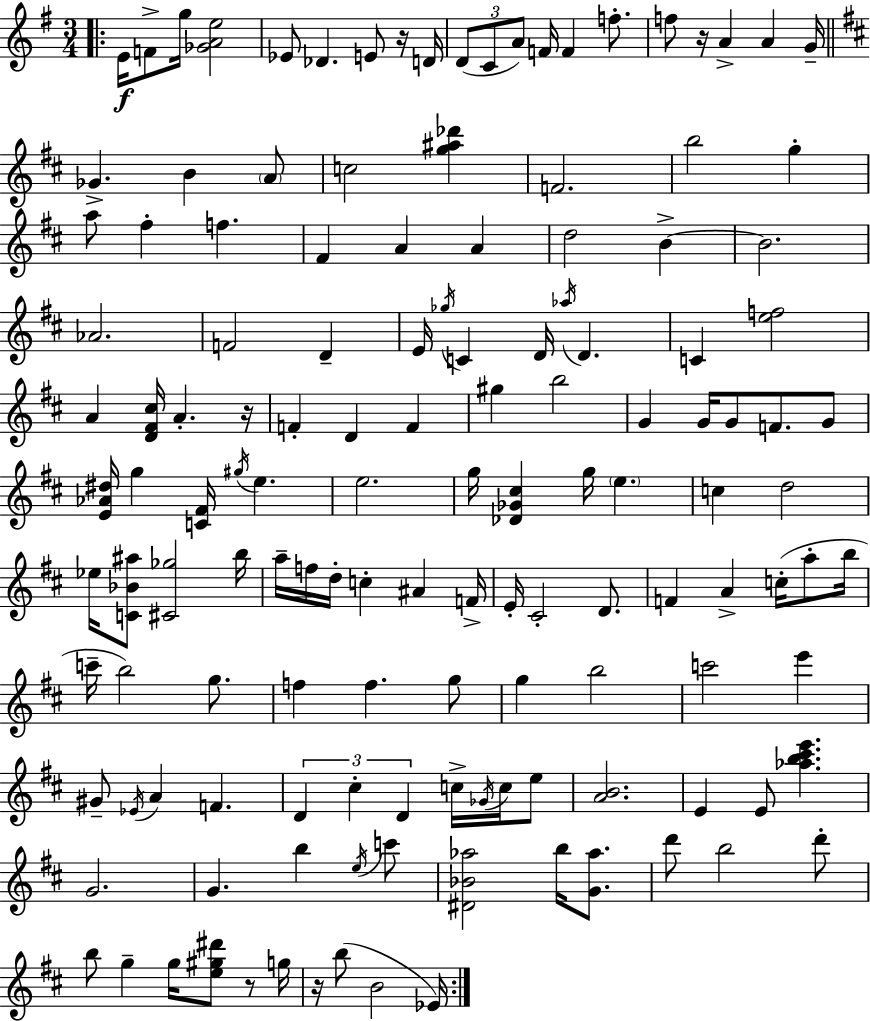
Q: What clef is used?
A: treble